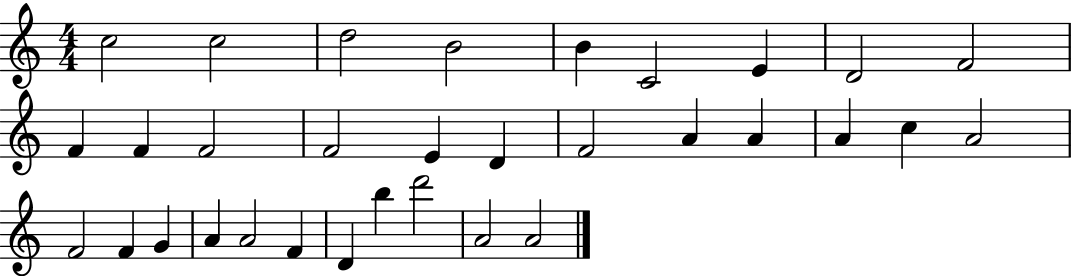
{
  \clef treble
  \numericTimeSignature
  \time 4/4
  \key c \major
  c''2 c''2 | d''2 b'2 | b'4 c'2 e'4 | d'2 f'2 | \break f'4 f'4 f'2 | f'2 e'4 d'4 | f'2 a'4 a'4 | a'4 c''4 a'2 | \break f'2 f'4 g'4 | a'4 a'2 f'4 | d'4 b''4 d'''2 | a'2 a'2 | \break \bar "|."
}